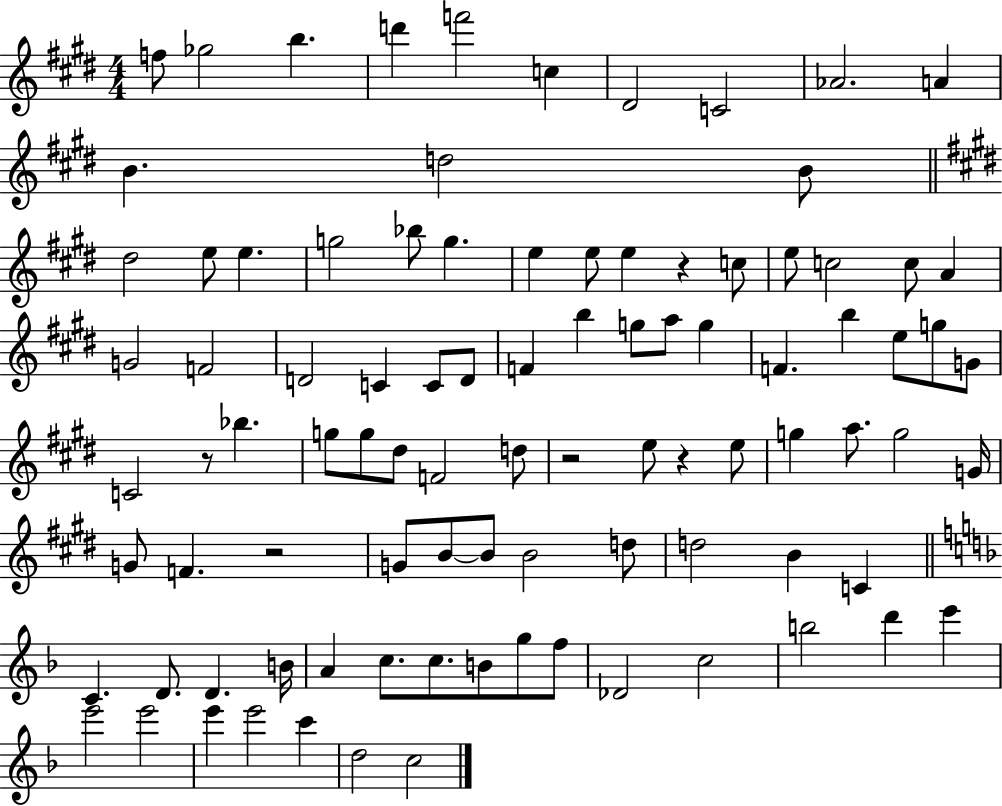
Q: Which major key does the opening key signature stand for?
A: E major